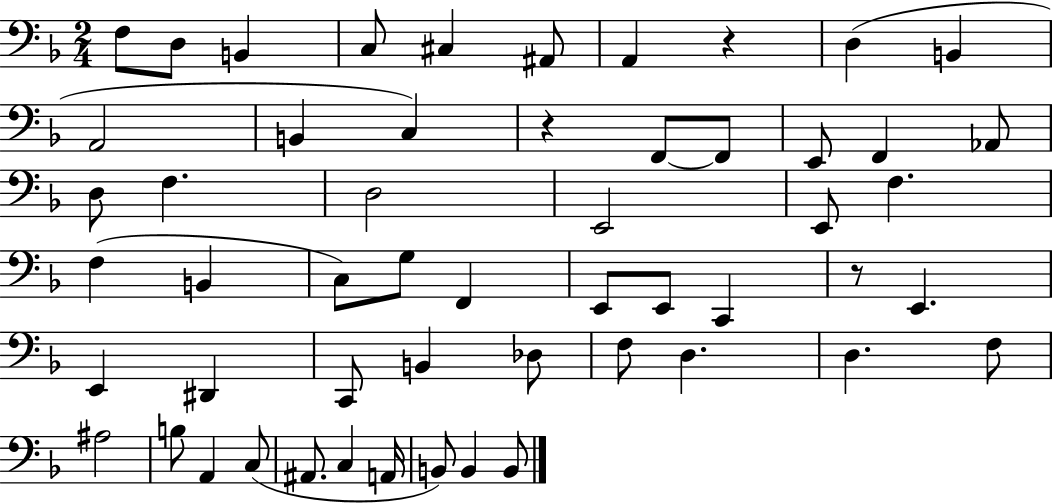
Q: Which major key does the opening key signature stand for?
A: F major